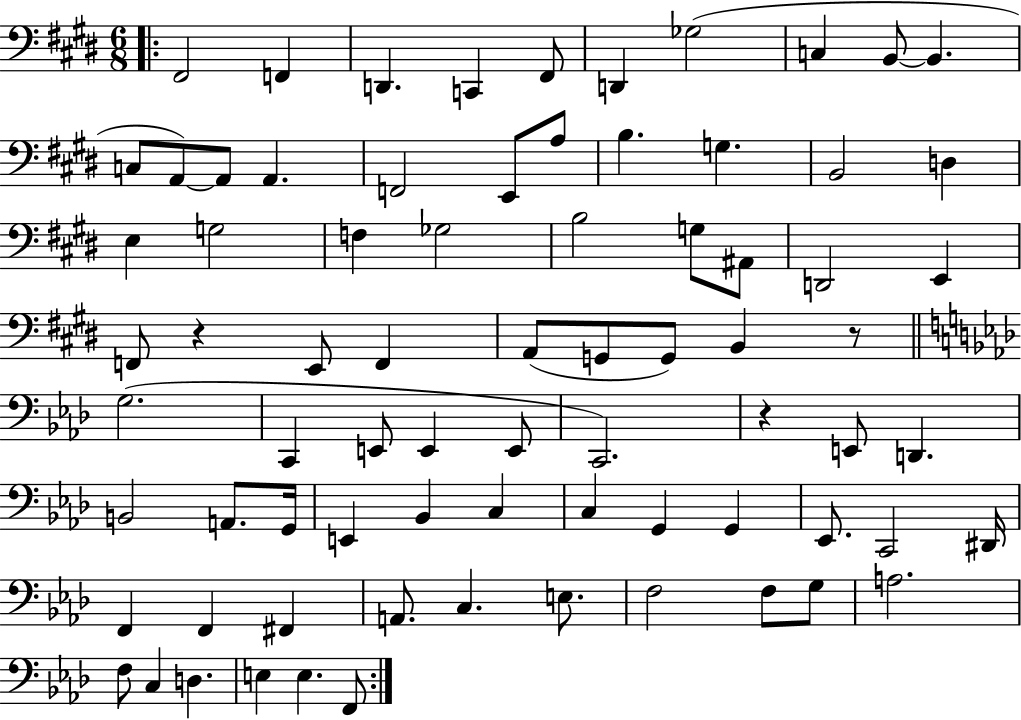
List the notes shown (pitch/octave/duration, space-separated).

F#2/h F2/q D2/q. C2/q F#2/e D2/q Gb3/h C3/q B2/e B2/q. C3/e A2/e A2/e A2/q. F2/h E2/e A3/e B3/q. G3/q. B2/h D3/q E3/q G3/h F3/q Gb3/h B3/h G3/e A#2/e D2/h E2/q F2/e R/q E2/e F2/q A2/e G2/e G2/e B2/q R/e G3/h. C2/q E2/e E2/q E2/e C2/h. R/q E2/e D2/q. B2/h A2/e. G2/s E2/q Bb2/q C3/q C3/q G2/q G2/q Eb2/e. C2/h D#2/s F2/q F2/q F#2/q A2/e. C3/q. E3/e. F3/h F3/e G3/e A3/h. F3/e C3/q D3/q. E3/q E3/q. F2/e